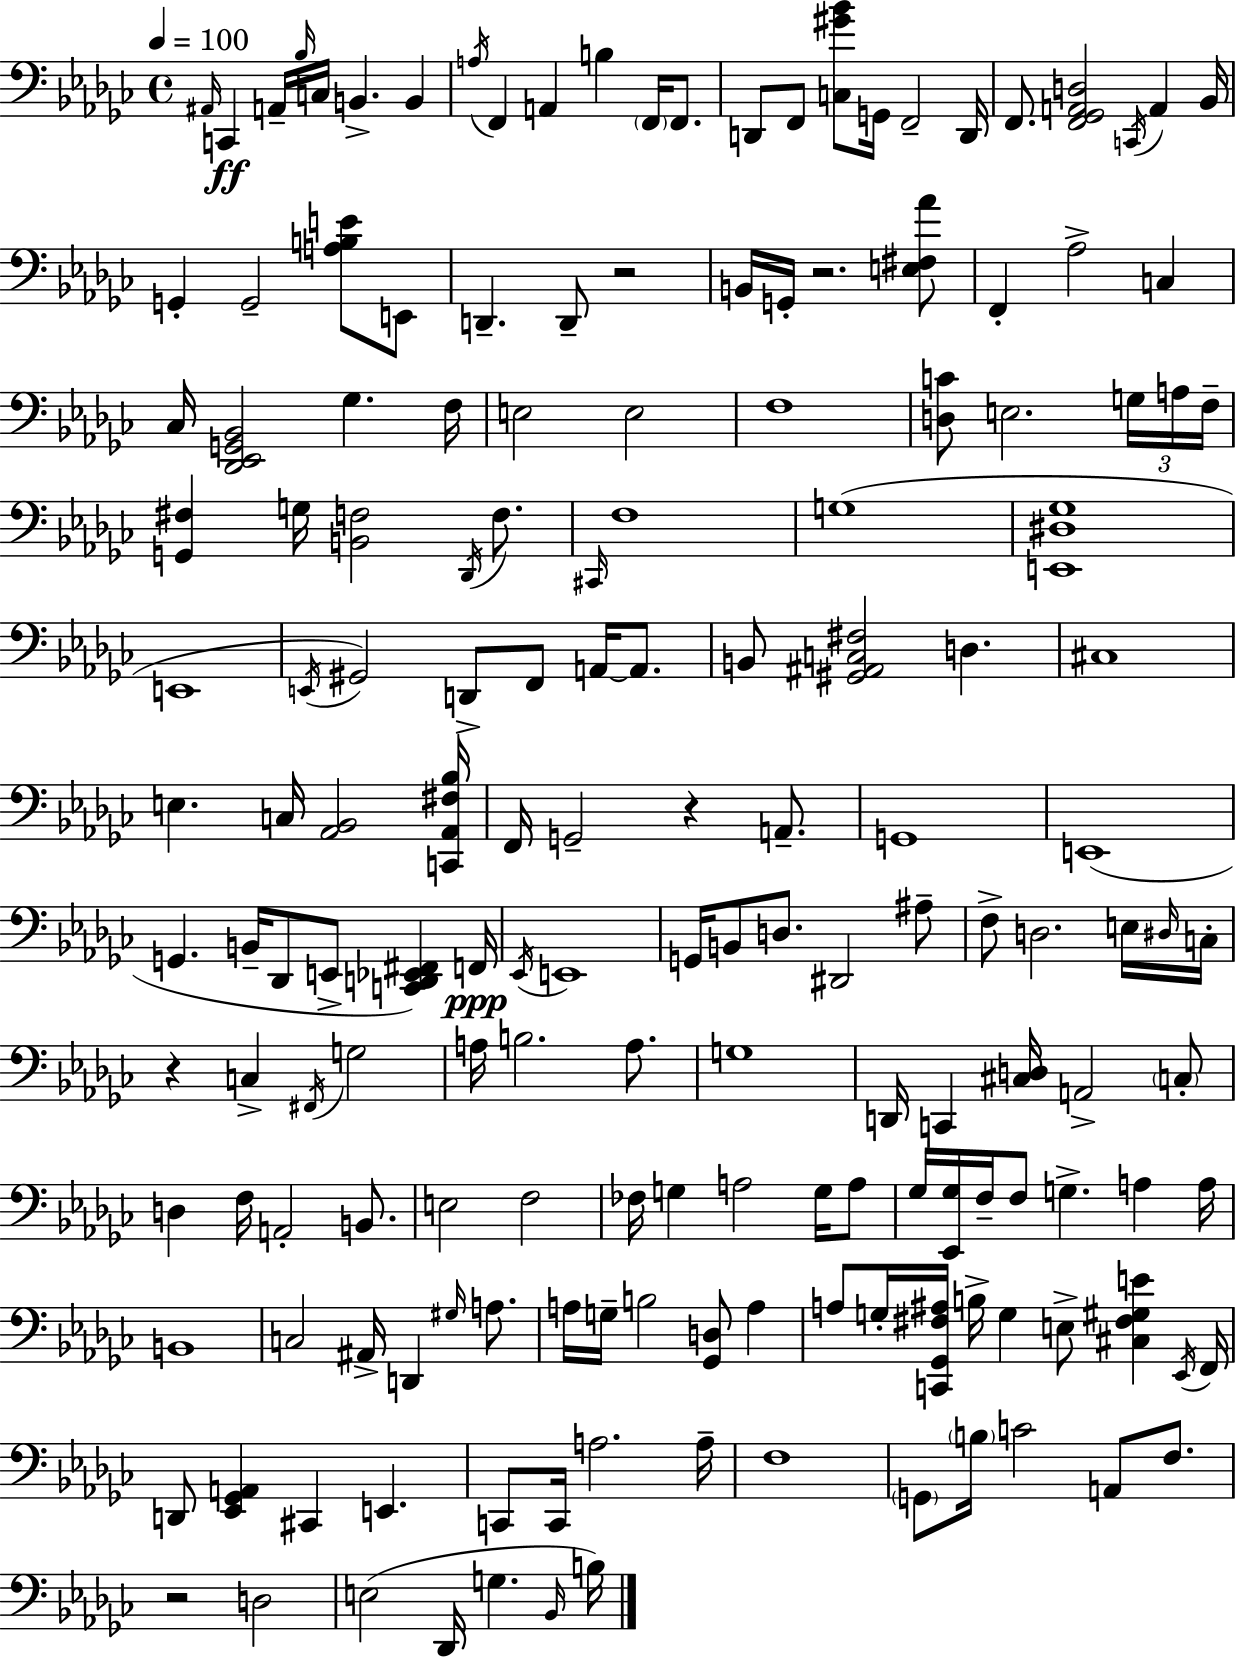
{A#2/s} C2/q A2/s {Bb3/s} C3/s B2/q. B2/q {A3/s} F2/q A2/q B3/q F2/s F2/e. D2/e F2/e [C3,G#4,Bb4]/e G2/s F2/h D2/s F2/e. [F2,Gb2,A2,D3]/h {C2/s} A2/q Bb2/s G2/q G2/h [A3,B3,E4]/e E2/e D2/q. D2/e R/h B2/s G2/s R/h. [E3,F#3,Ab4]/e F2/q Ab3/h C3/q Cb3/s [Db2,Eb2,G2,Bb2]/h Gb3/q. F3/s E3/h E3/h F3/w [D3,C4]/e E3/h. 3(G3/s A3/s F3/s) [G2,F#3]/q G3/s [B2,F3]/h {Db2/s} F3/e. {C#2/s} F3/w G3/w [E2,D#3,Gb3]/w E2/w {E2/s} G#2/h D2/e F2/e A2/s A2/e. B2/e [G#2,A#2,C3,F#3]/h D3/q. C#3/w E3/q. C3/s [Ab2,Bb2]/h [C2,Ab2,F#3,Bb3]/s F2/s G2/h R/q A2/e. G2/w E2/w G2/q. B2/s Db2/e E2/e [C2,D2,Eb2,F#2]/q F2/s {Eb2/s} E2/w G2/s B2/e D3/e. D#2/h A#3/e F3/e D3/h. E3/s {D#3/s} C3/s R/q C3/q {F#2/s} G3/h A3/s B3/h. A3/e. G3/w D2/s C2/q [C#3,D3]/s A2/h C3/e D3/q F3/s A2/h B2/e. E3/h F3/h Fb3/s G3/q A3/h G3/s A3/e Gb3/s [Eb2,Gb3]/s F3/s F3/e G3/q. A3/q A3/s B2/w C3/h A#2/s D2/q {G#3/s} A3/e. A3/s G3/s B3/h [Gb2,D3]/e A3/q A3/e G3/s [C2,Gb2,F#3,A#3]/s B3/s G3/q E3/e [C#3,F#3,G#3,E4]/q {Eb2/s} F2/s D2/e [Eb2,Gb2,A2]/q C#2/q E2/q. C2/e C2/s A3/h. A3/s F3/w G2/e B3/s C4/h A2/e F3/e. R/h D3/h E3/h Db2/s G3/q. {Bb2/s} B3/s